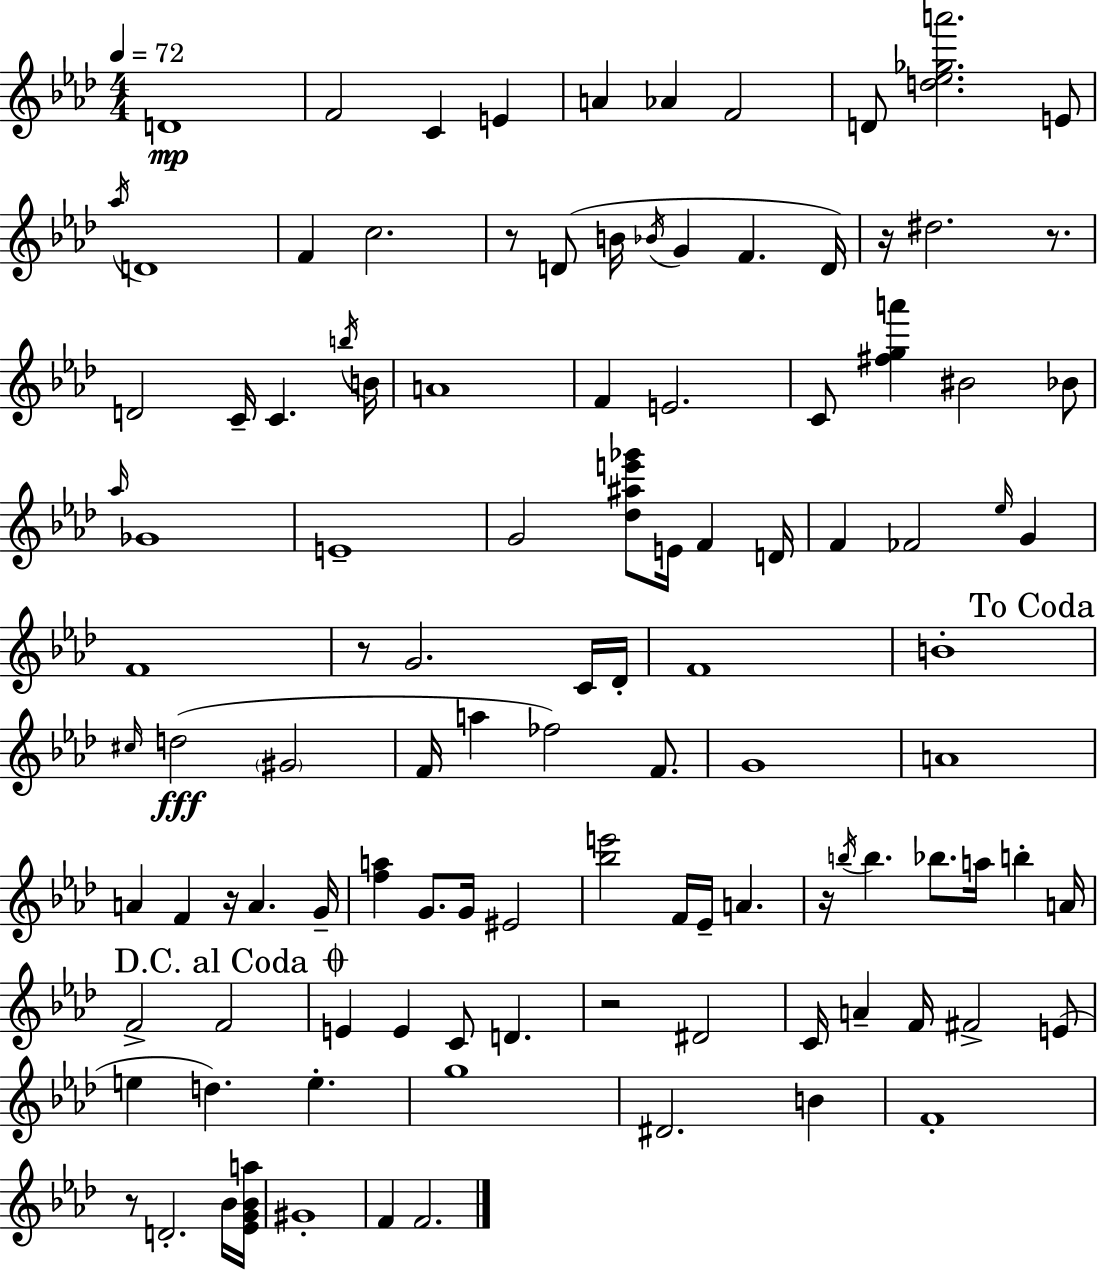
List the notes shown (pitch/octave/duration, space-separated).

D4/w F4/h C4/q E4/q A4/q Ab4/q F4/h D4/e [D5,Eb5,Gb5,A6]/h. E4/e {Ab5/s} D4/w F4/q C5/h. R/e D4/e B4/s {Bb4/s} G4/q F4/q. D4/s R/s D#5/h. R/e. D4/h C4/s C4/q. {B5/s} B4/s A4/w F4/q E4/h. C4/e [F#5,G5,A6]/q B#4/h Bb4/e {Ab5/s} Gb4/w E4/w G4/h [Db5,A#5,E6,Gb6]/e E4/s F4/q D4/s F4/q Fb4/h {Eb5/s} G4/q F4/w R/e G4/h. C4/s Db4/s F4/w B4/w {C#5/s} D5/h G#4/h F4/s A5/q Fb5/h F4/e. G4/w A4/w A4/q F4/q R/s A4/q. G4/s [F5,A5]/q G4/e. G4/s E#4/h [Bb5,E6]/h F4/s Eb4/s A4/q. R/s {B5/s} B5/q. Bb5/e. A5/s B5/q A4/s F4/h F4/h E4/q E4/q C4/e D4/q. R/h D#4/h C4/s A4/q F4/s F#4/h E4/e E5/q D5/q. E5/q. G5/w D#4/h. B4/q F4/w R/e D4/h. Bb4/s [Eb4,G4,Bb4,A5]/s G#4/w F4/q F4/h.